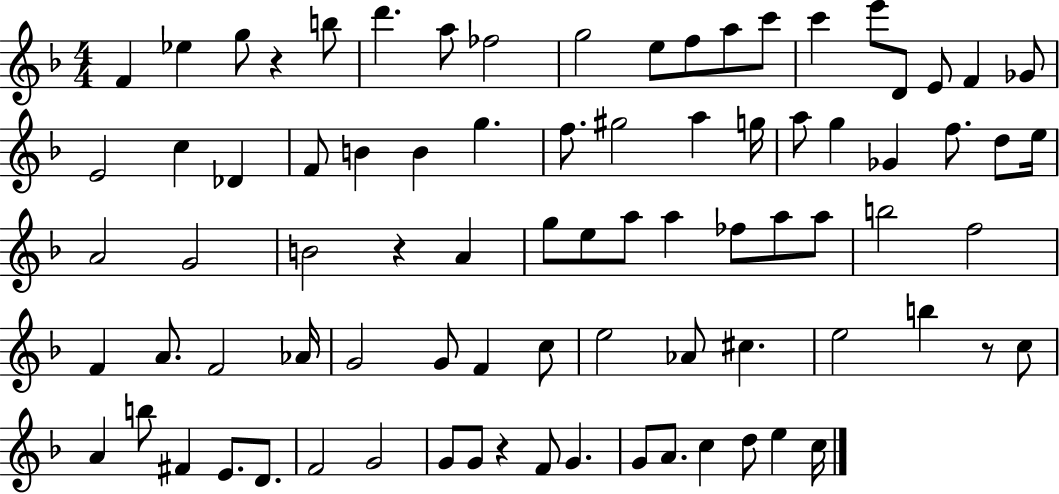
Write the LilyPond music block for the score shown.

{
  \clef treble
  \numericTimeSignature
  \time 4/4
  \key f \major
  f'4 ees''4 g''8 r4 b''8 | d'''4. a''8 fes''2 | g''2 e''8 f''8 a''8 c'''8 | c'''4 e'''8 d'8 e'8 f'4 ges'8 | \break e'2 c''4 des'4 | f'8 b'4 b'4 g''4. | f''8. gis''2 a''4 g''16 | a''8 g''4 ges'4 f''8. d''8 e''16 | \break a'2 g'2 | b'2 r4 a'4 | g''8 e''8 a''8 a''4 fes''8 a''8 a''8 | b''2 f''2 | \break f'4 a'8. f'2 aes'16 | g'2 g'8 f'4 c''8 | e''2 aes'8 cis''4. | e''2 b''4 r8 c''8 | \break a'4 b''8 fis'4 e'8. d'8. | f'2 g'2 | g'8 g'8 r4 f'8 g'4. | g'8 a'8. c''4 d''8 e''4 c''16 | \break \bar "|."
}